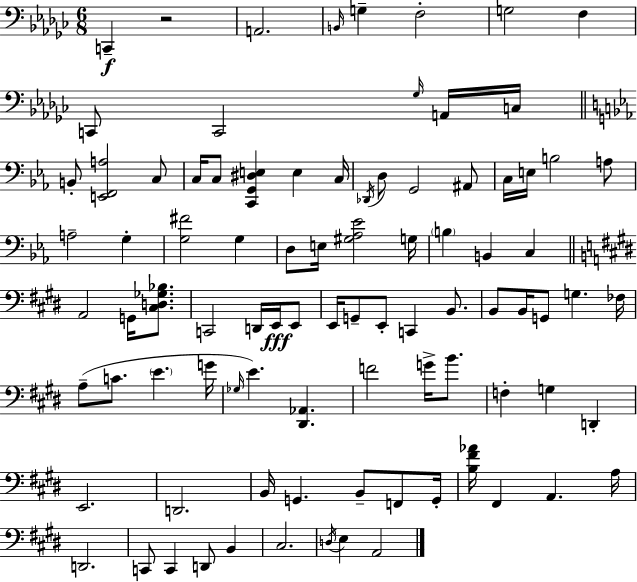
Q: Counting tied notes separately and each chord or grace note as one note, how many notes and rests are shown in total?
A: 90